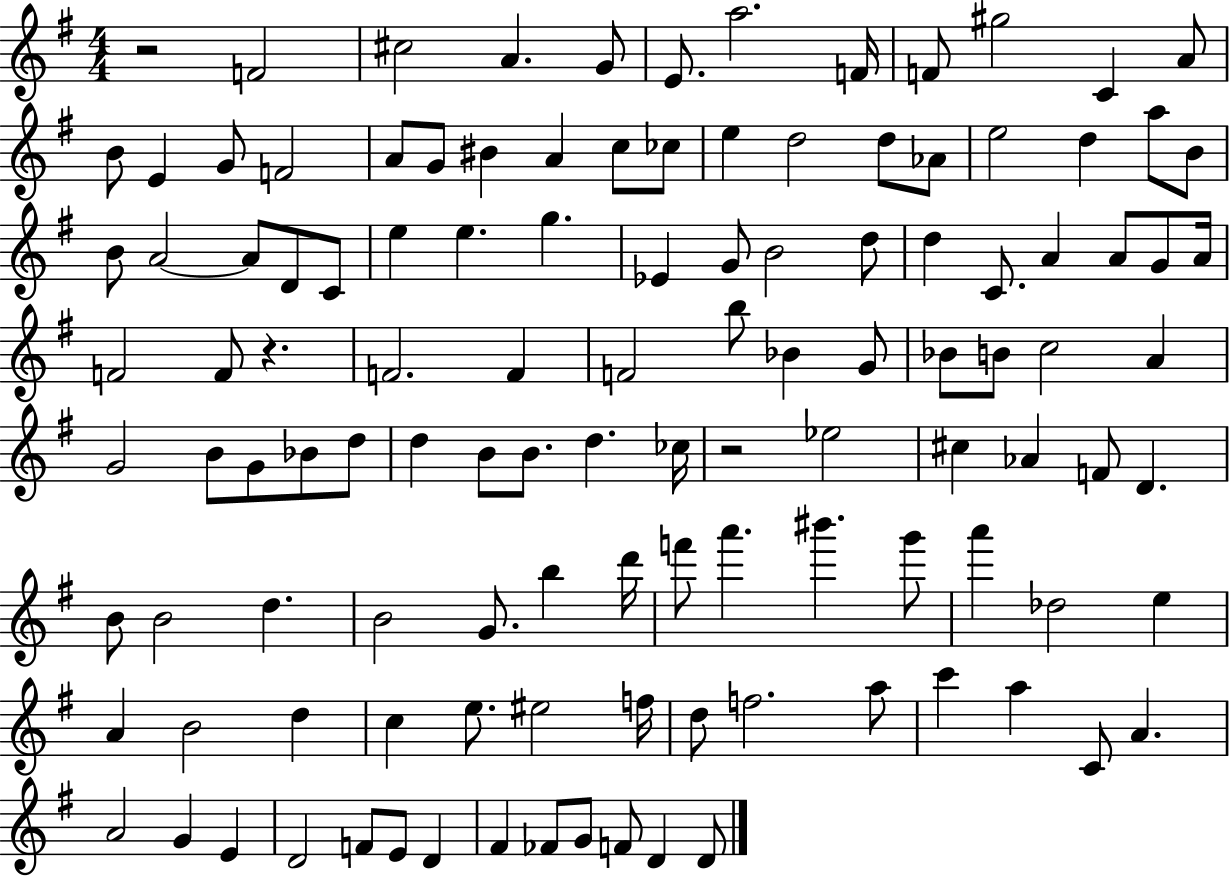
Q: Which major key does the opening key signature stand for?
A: G major